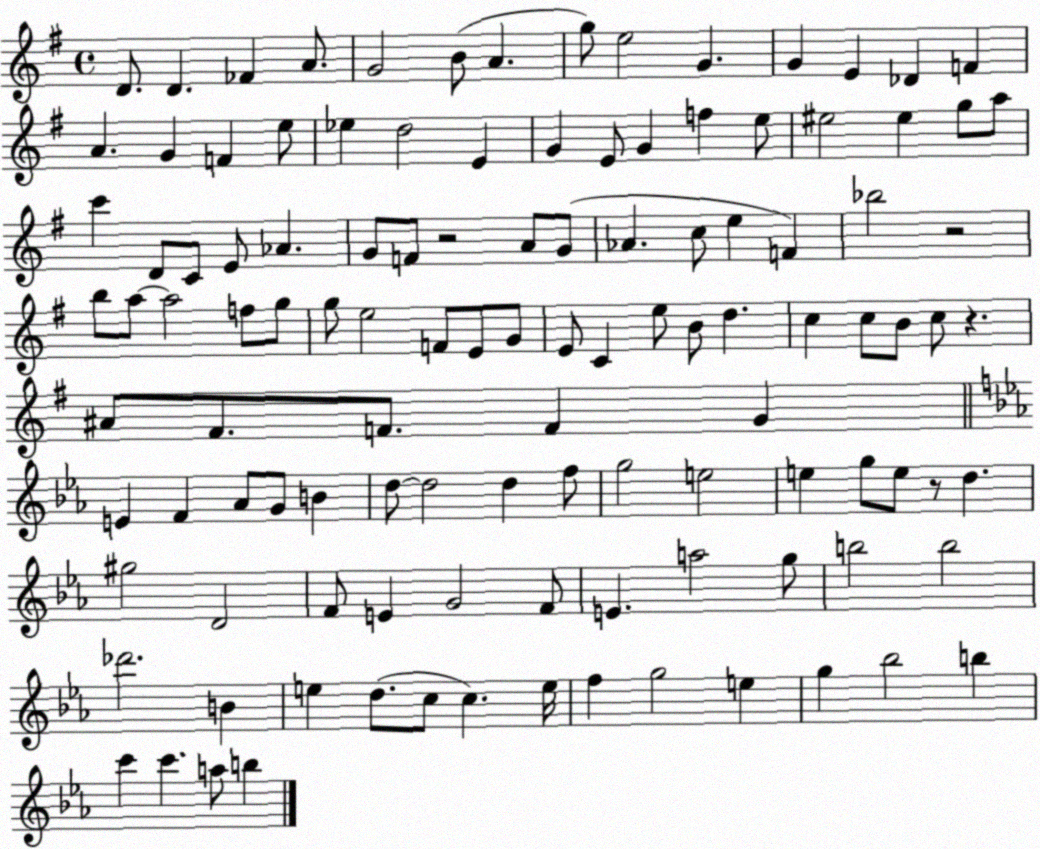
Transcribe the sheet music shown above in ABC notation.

X:1
T:
M:C
L:1/8
K:G
D3/2 D3 _F2 A3/2 | G4 (B A3 | g) e4 G3 | G2 E2 _D2 =F2 |
A3 G2 =F2 e | _e2 d4 =E2 | G2 E G2 =f2 e | ^e4 ^e2 g a |
c'2 D C E _A3 | G =F z4 A (G | _A3 c e2 =F2) | _b4 z4 |
b a- a4 =f g | g e4 =F E G | E C2 e B d3 | c2 c B c z3 |
^A F3/2 =F3/2 =F2 G2 ||
K:Eb
=E2 F2 A G =B2 | d- d4 d2 f | g4 =e4 | =e2 g =e z d3 |
^g4 D4 | F =E2 G4 F | =E3 =a4 g | =b4 =b4 |
_d'6 =B2 | =e2 (d3/2 c c3) =e/2 | f2 g4 =e2 | g2 b4 =b2 |
c'2 c'3 =a =b2 |]